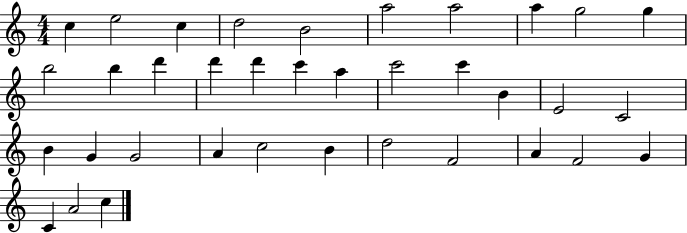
C5/q E5/h C5/q D5/h B4/h A5/h A5/h A5/q G5/h G5/q B5/h B5/q D6/q D6/q D6/q C6/q A5/q C6/h C6/q B4/q E4/h C4/h B4/q G4/q G4/h A4/q C5/h B4/q D5/h F4/h A4/q F4/h G4/q C4/q A4/h C5/q